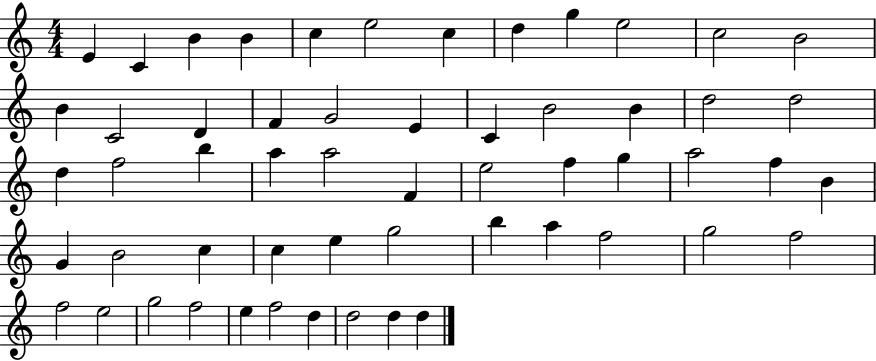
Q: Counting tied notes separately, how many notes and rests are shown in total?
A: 56